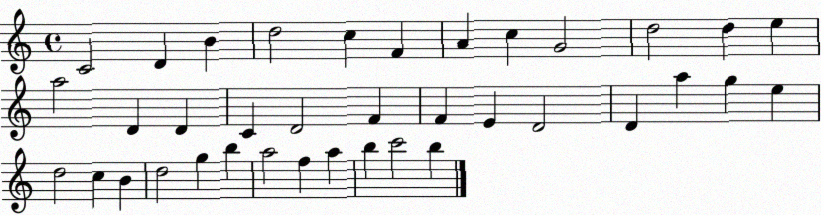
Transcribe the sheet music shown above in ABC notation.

X:1
T:
M:C
L:1/8
K:C
C4 D2 B2 | d4 c2 F2 | A2 c2 G4 | d4 d2 e2 |
a4 D2 D2 | C2 D4 F2 | F2 E2 D4 | D2 a2 g2 e2 |
d4 c2 B2 | d4 g2 b2 | a4 f2 a2 | b2 c'4 b2 |]